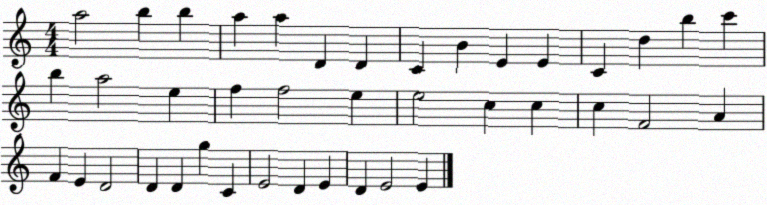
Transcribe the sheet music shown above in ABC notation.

X:1
T:
M:4/4
L:1/8
K:C
a4 b2 b2 | a2 a2 D2 D2 | C2 B2 E2 E2 | C2 d2 b2 c'2 |
b2 a4 e2 | f2 f4 e2 | e4 c2 c2 | c2 F4 A2 |
F2 E2 D4 | D2 D2 g2 C2 | E4 D2 E2 | D2 E4 E2 |]